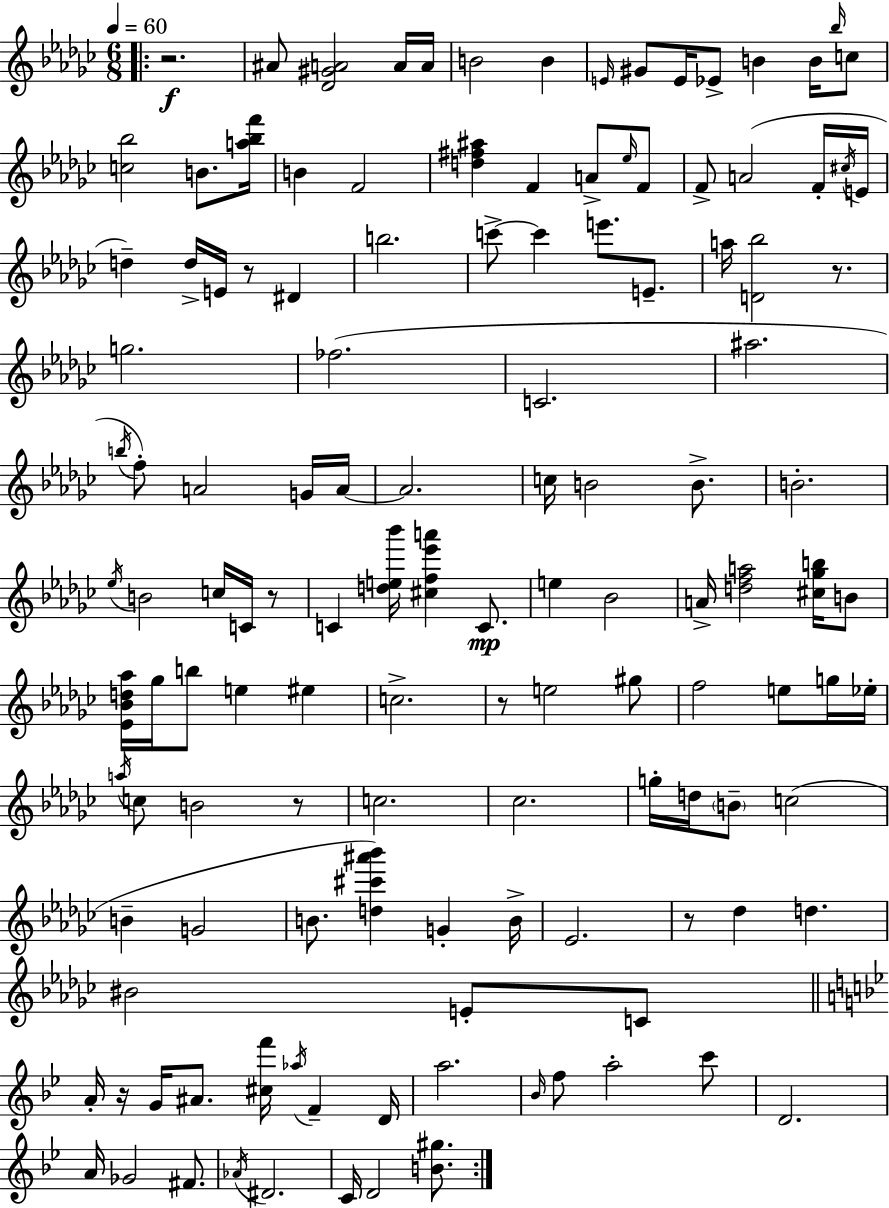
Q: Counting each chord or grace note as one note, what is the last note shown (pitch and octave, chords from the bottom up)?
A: [B4,G#5]